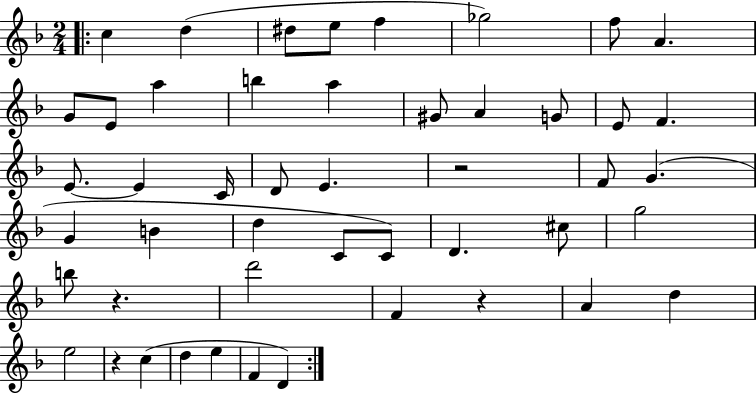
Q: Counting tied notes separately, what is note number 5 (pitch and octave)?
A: F5